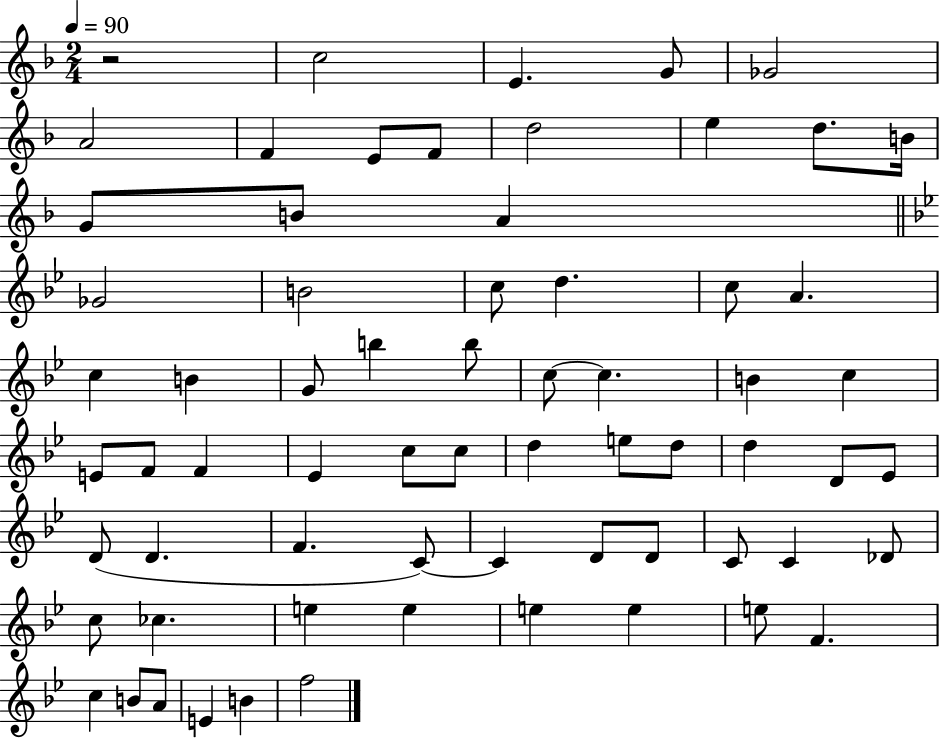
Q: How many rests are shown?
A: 1